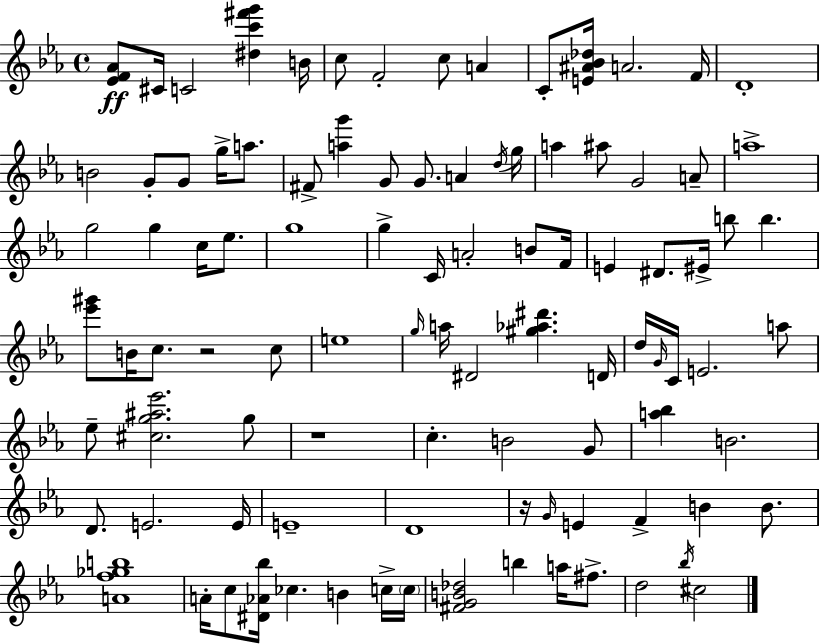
X:1
T:
M:C
L:1/8
K:Eb
!ff![EFA] ^C/2 =C4 [^d=c'^f'g']2 =B/2 | c .F4 c =A2 | .C [=E^AB_d]/2 =A6 F/2 | .D8 |
=B4 .G G !accent!g/2 =a3/2 | !accent!^F [=ag']2 G G3/2 =A2 {/d/2} g/2 | =a2 ^a G4 !tenuto!=A | !accent!=a8 |
g4 g2 c/2 e3/2 | g8 | !accent!g2 C/2 .=A4 =B F/2 | =E2 ^D3/2 !accent!^E/2 =b =b3 |
[e'^g'] =B/2 c3/2 z4 c | =e8 | {g/2} =a/2 ^D4 [^g_a^d']3 =D/2 | d/2 {G/2} C/2 =E6 =a |
!tenuto!e [^cg^ae']6 g | z8 | .c3 =B4 G | [=ab]2 =B6 |
D3/2 =E6 =E/2 | !tenuto!=E8 | D8 | z/2 {G/2} =E2 !accent!F2 =B2 =B3/2 |
[=Af_g=b]8 | .=A/2 c [^D_Ab]/2 _c3 =B2 !accent!=c/2 =c/2 | [^FG=B_d]4 =b2 =a/2 !accent!^f3/2 | d4 {/b/2} ^c4 |]